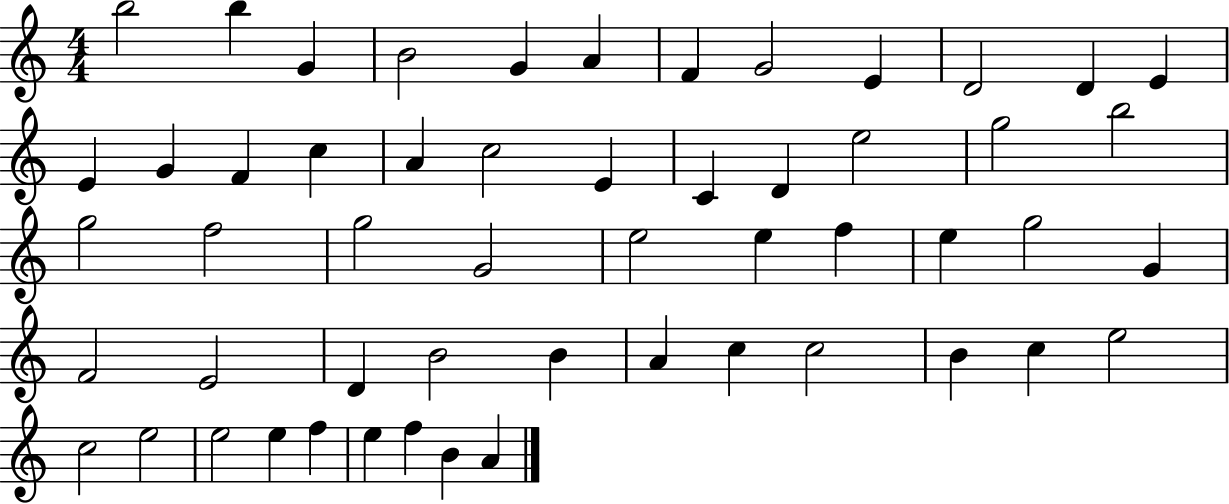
{
  \clef treble
  \numericTimeSignature
  \time 4/4
  \key c \major
  b''2 b''4 g'4 | b'2 g'4 a'4 | f'4 g'2 e'4 | d'2 d'4 e'4 | \break e'4 g'4 f'4 c''4 | a'4 c''2 e'4 | c'4 d'4 e''2 | g''2 b''2 | \break g''2 f''2 | g''2 g'2 | e''2 e''4 f''4 | e''4 g''2 g'4 | \break f'2 e'2 | d'4 b'2 b'4 | a'4 c''4 c''2 | b'4 c''4 e''2 | \break c''2 e''2 | e''2 e''4 f''4 | e''4 f''4 b'4 a'4 | \bar "|."
}